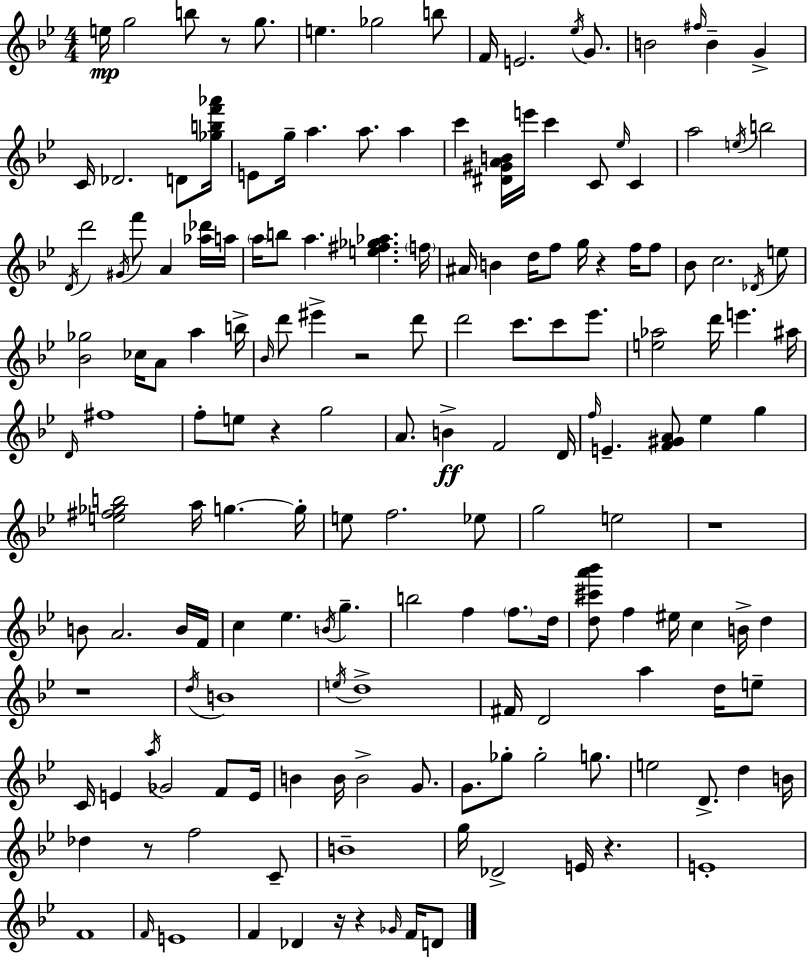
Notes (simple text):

E5/s G5/h B5/e R/e G5/e. E5/q. Gb5/h B5/e F4/s E4/h. {Eb5/s} G4/e. B4/h {F#5/s} B4/q G4/q C4/s Db4/h. D4/e [Gb5,B5,F6,Ab6]/s E4/e G5/s A5/q. A5/e. A5/q C6/q [D#4,G#4,A4,B4]/s E6/s C6/q C4/e {Eb5/s} C4/q A5/h {E5/s} B5/h {D4/s} D6/h {G#4/s} F6/e A4/q [Ab5,Db6]/s A5/s A5/s B5/e A5/q. [E5,F#5,Gb5,Ab5]/q. F5/s A#4/s B4/q D5/s F5/e G5/s R/q F5/s F5/e Bb4/e C5/h. {Db4/s} E5/e [Bb4,Gb5]/h Cb5/s A4/e A5/q B5/s {Bb4/s} D6/e E#6/q R/h D6/e D6/h C6/e. C6/e Eb6/e. [E5,Ab5]/h D6/s E6/q. A#5/s {D4/s} F#5/w F5/e E5/e R/q G5/h A4/e. B4/q F4/h D4/s {F5/s} E4/q. [F4,G#4,A4]/e Eb5/q G5/q [E5,F#5,Gb5,B5]/h A5/s G5/q. G5/s E5/e F5/h. Eb5/e G5/h E5/h R/w B4/e A4/h. B4/s F4/s C5/q Eb5/q. {B4/s} G5/q. B5/h F5/q F5/e. D5/s [D5,C#6,A6,Bb6]/e F5/q E#5/s C5/q B4/s D5/q R/w {D5/s} B4/w {E5/s} D5/w F#4/s D4/h A5/q D5/s E5/e C4/s E4/q {A5/s} Gb4/h F4/e E4/s B4/q B4/s B4/h G4/e. G4/e. Gb5/e Gb5/h G5/e. E5/h D4/e. D5/q B4/s Db5/q R/e F5/h C4/e B4/w G5/s Db4/h E4/s R/q. E4/w F4/w {F4/s} E4/w F4/q Db4/q R/s R/q {Gb4/s} F4/s D4/e